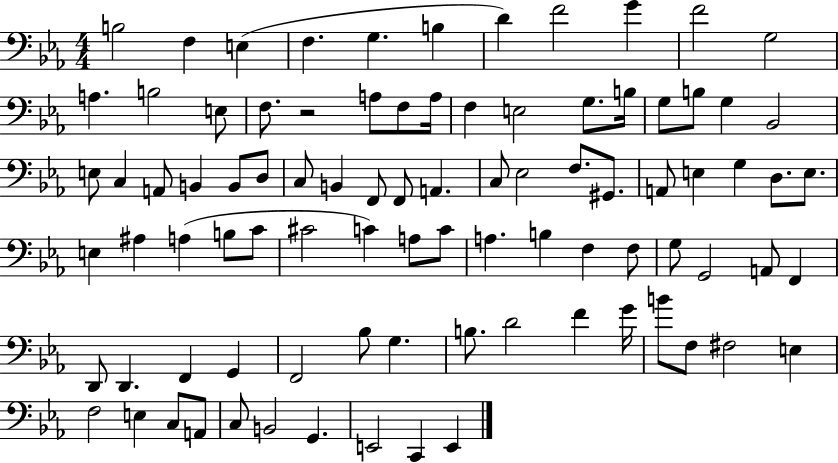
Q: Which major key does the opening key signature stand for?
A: Eb major